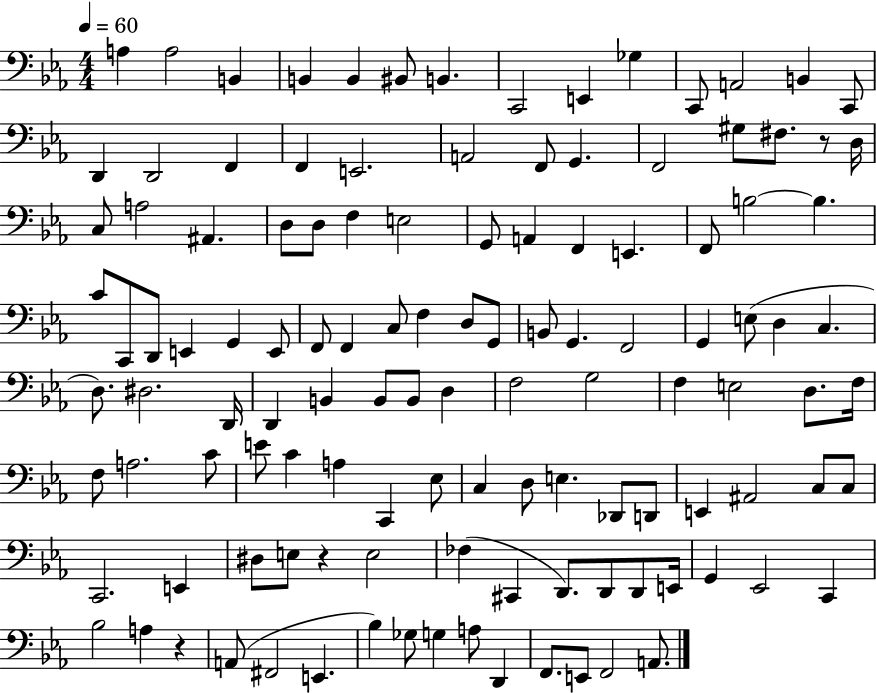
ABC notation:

X:1
T:
M:4/4
L:1/8
Q:1/4=60
K:Eb clef=bass
=A,2 =A,4 =B,,2 | =B,,2 =B,,2 ^B,, =B,,3 | C,,4 =E,,2 _G,2 | C,, =A,,4 =B,,2 C,, |
D,,2 D,,4 F,,2 | F,,2 =E,,6 | =A,,4 F,, G,,3 | F,,4 ^G, ^F,3/2 z D,/2 |
C, =A,4 ^A,,3 | D, D, F,2 =E,4 | G,, =A,,2 F,,2 =E,,3 | F,, =B,4- =B,3 |
C C,, D,, =E,,2 G,,2 =E,, | F,, F,,2 C, F,2 D, G,, | =B,, G,,3 F,,4 | G,,2 (=E, D,2 C,3 |
D,3/2) ^D,6 =D,,/2 | D,,2 =B,,2 =B,, =B,, D,2 | F,4 G,4 | F,2 =E,4 D,3/2 F,/2 |
F, =A,6 C | =E C2 =A,2 C,,2 _E, | C,2 D, =E,3 _D,, =D,, | =E,,2 ^A,,4 C, C, |
C,,6 =E,,2 | ^D, =E, z2 =E,4 | (_F,2 ^C,,2 D,,3/2) D,, D,, =E,,/2 | G,,2 E,,4 C,,2 |
B,4 =A,2 z2 | (=A,, ^F,,4 =E,,3 | B,2) _G, =G,2 =A, D,,2 | F,,3/2 =E,, F,,4 =A,,3/2 |]